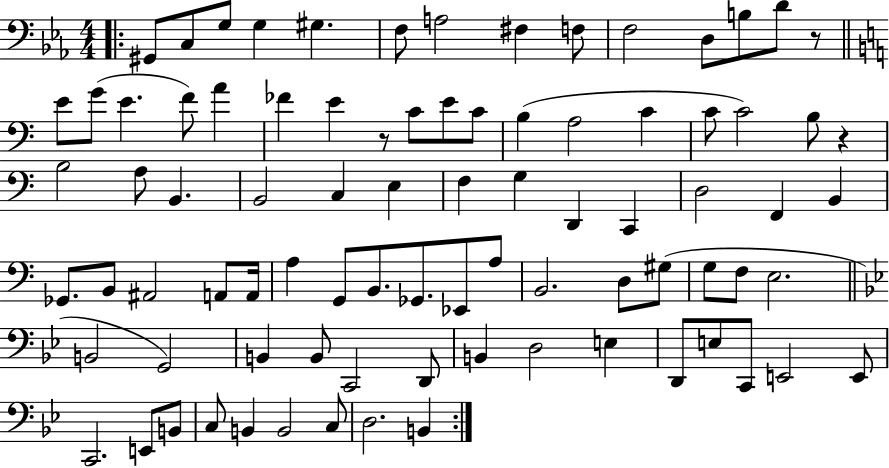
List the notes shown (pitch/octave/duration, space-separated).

G#2/e C3/e G3/e G3/q G#3/q. F3/e A3/h F#3/q F3/e F3/h D3/e B3/e D4/e R/e E4/e G4/e E4/q. F4/e A4/q Fb4/q E4/q R/e C4/e E4/e C4/e B3/q A3/h C4/q C4/e C4/h B3/e R/q B3/h A3/e B2/q. B2/h C3/q E3/q F3/q G3/q D2/q C2/q D3/h F2/q B2/q Gb2/e. B2/e A#2/h A2/e A2/s A3/q G2/e B2/e. Gb2/e. Eb2/e A3/e B2/h. D3/e G#3/e G3/e F3/e E3/h. B2/h G2/h B2/q B2/e C2/h D2/e B2/q D3/h E3/q D2/e E3/e C2/e E2/h E2/e C2/h. E2/e B2/e C3/e B2/q B2/h C3/e D3/h. B2/q